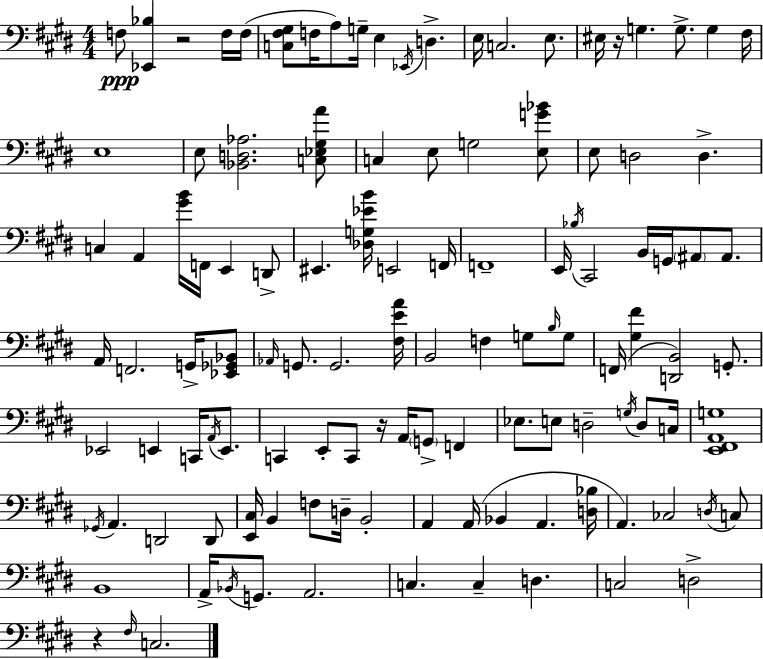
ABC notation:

X:1
T:
M:4/4
L:1/8
K:E clef=bass
!ppp!=F, [_E,,_B,]2 z4 =F,/2 (=F,/2 | [=C,F,G,] =F,/2 A,) !tenuto!=G,/2 E,2 {/_E,,/2} !accent!=D,3 | E,/2 =C,6 E,3/2 | ^E,/2 z/2 =G,3 !accent!=G,3/2 =G,2 F,/2 |
E,8 | E, [_B,,=D,_A,]6 [=C,_E,G,=A] | =C,2 E, =G,4 [E,=G_B] | E, =D,4 !accent!=D,3 |
=C,2 A,,2 [GB]/2 =F,,/2 E,,2 !accent!=D,, | ^E,,3 [_D,=G,_EB]/2 =E,,4 =F,,/2 | !tenuto!=F,,8 | E,,/2 {/_B,/2} C,,4 =B,,/2 =G,,/2 ^A,, ^A,,3/2 |
A,,/2 =F,,6 !accent!=G,,/2 [_E,,_G,,_B,,] | {_A,,/2} =G,,3/2 =G,,6 [F,E=A]/2 | B,,4 =F,2 =G, {B,/2} =G, | (=F,,/2 [G,^F]2 [=D,,B,,]4) .=G,,3/2 |
_E,,4 =E,,2 =C,,/2 {/A,,/2} =E,,3/2 | =C,,2 .E,, =C,, z/2 A,,/2 !accent!=G,, =F,,2 | _E,3/2 =E, !tenuto!=D,4 {/=G,/2} =D, =C,/2 | [E,,F,,A,,=G,]8 |
{/_G,,/2} A,,3 =D,,4 =D,, | [E,,C,]/2 B,,2 =F, !tenuto!=D,/2 .B,,4 | A,,2 (A,,/2 _B,,2 A,,3 [=D,_B,]/2 | A,,3) _C,4 {/=D,/2} =C, |
B,,8 | !accent!A,,/2 {/_B,,/2} =G,,3/2 A,,6 | =C,3 !tenuto!=C,2 =D,3 | =C,4 !accent!=D,4 |
z2 {F,/2} =C,6 |]